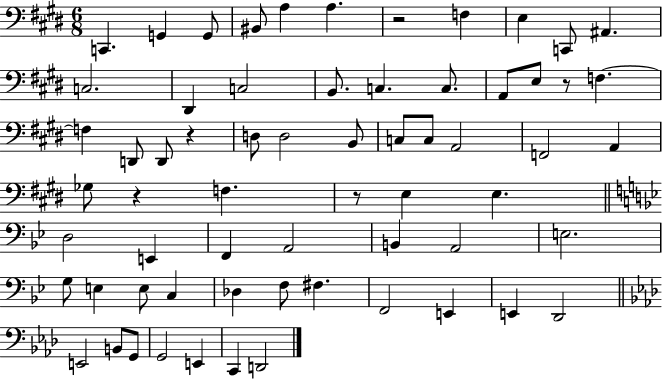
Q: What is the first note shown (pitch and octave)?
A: C2